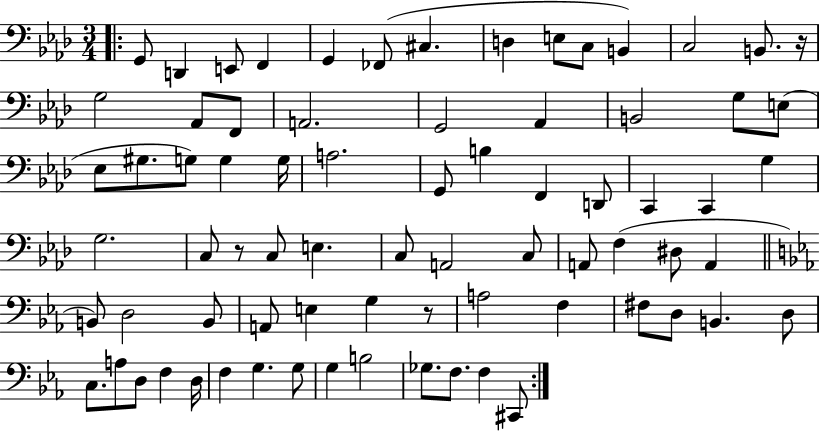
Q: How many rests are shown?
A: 3